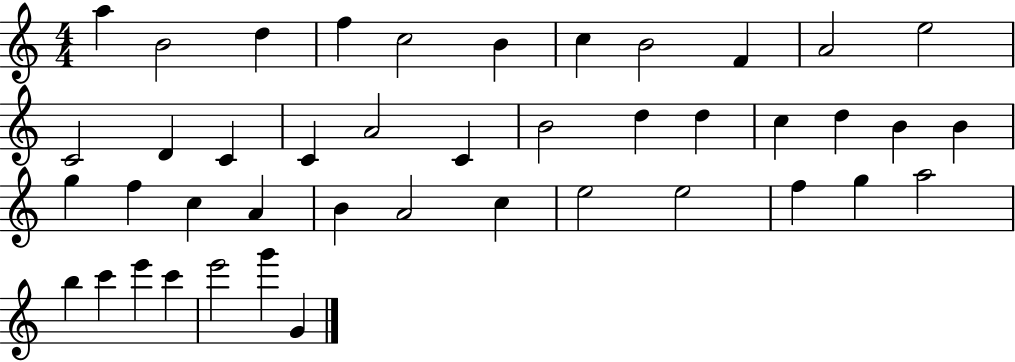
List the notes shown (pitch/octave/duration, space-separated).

A5/q B4/h D5/q F5/q C5/h B4/q C5/q B4/h F4/q A4/h E5/h C4/h D4/q C4/q C4/q A4/h C4/q B4/h D5/q D5/q C5/q D5/q B4/q B4/q G5/q F5/q C5/q A4/q B4/q A4/h C5/q E5/h E5/h F5/q G5/q A5/h B5/q C6/q E6/q C6/q E6/h G6/q G4/q